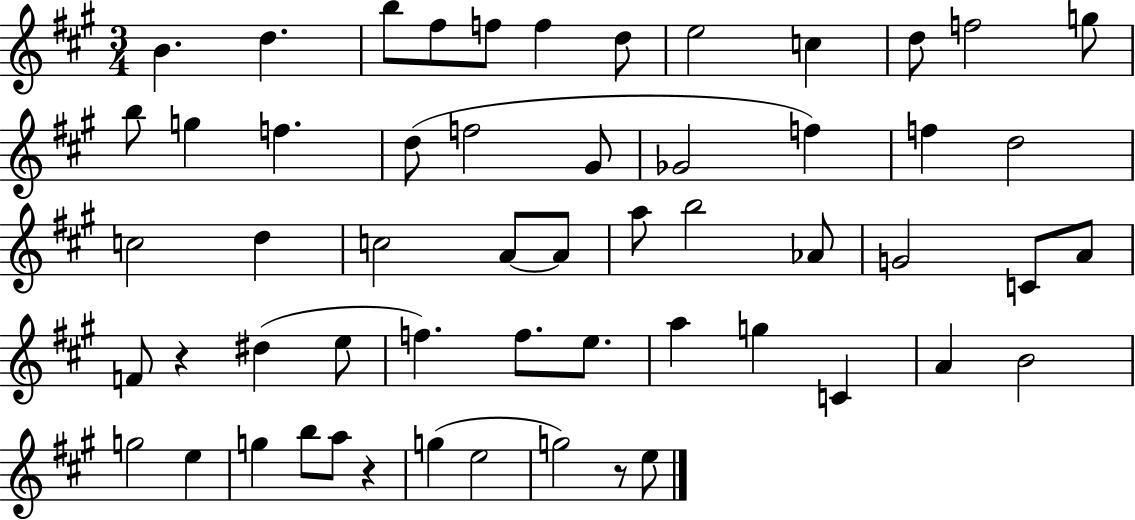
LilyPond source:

{
  \clef treble
  \numericTimeSignature
  \time 3/4
  \key a \major
  b'4. d''4. | b''8 fis''8 f''8 f''4 d''8 | e''2 c''4 | d''8 f''2 g''8 | \break b''8 g''4 f''4. | d''8( f''2 gis'8 | ges'2 f''4) | f''4 d''2 | \break c''2 d''4 | c''2 a'8~ a'8 | a''8 b''2 aes'8 | g'2 c'8 a'8 | \break f'8 r4 dis''4( e''8 | f''4.) f''8. e''8. | a''4 g''4 c'4 | a'4 b'2 | \break g''2 e''4 | g''4 b''8 a''8 r4 | g''4( e''2 | g''2) r8 e''8 | \break \bar "|."
}